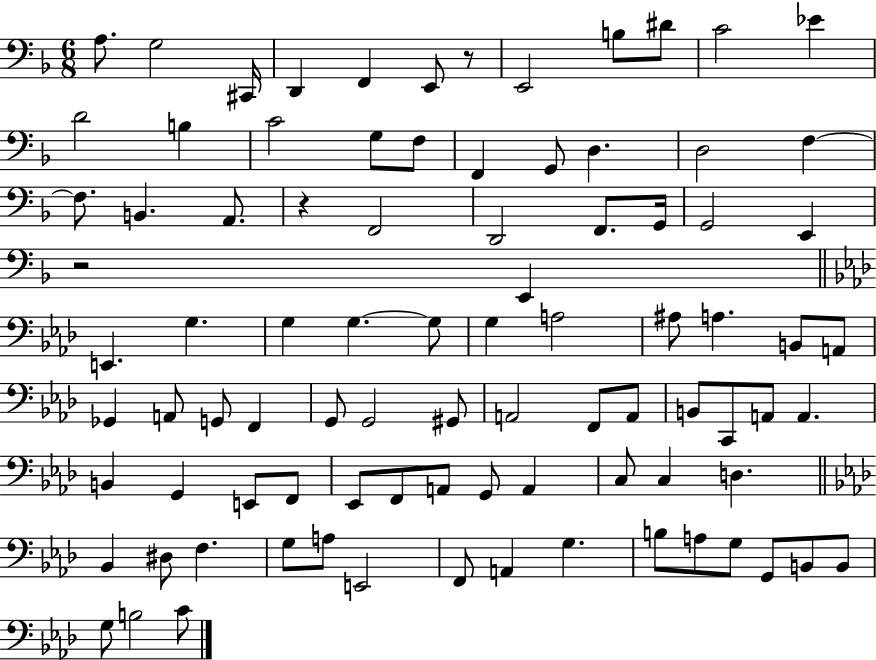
{
  \clef bass
  \numericTimeSignature
  \time 6/8
  \key f \major
  a8. g2 cis,16 | d,4 f,4 e,8 r8 | e,2 b8 dis'8 | c'2 ees'4 | \break d'2 b4 | c'2 g8 f8 | f,4 g,8 d4. | d2 f4~ | \break f8. b,4. a,8. | r4 f,2 | d,2 f,8. g,16 | g,2 e,4 | \break r2 e,4 | \bar "||" \break \key aes \major e,4. g4. | g4 g4.~ g8 | g4 a2 | ais8 a4. b,8 a,8 | \break ges,4 a,8 g,8 f,4 | g,8 g,2 gis,8 | a,2 f,8 a,8 | b,8 c,8 a,8 a,4. | \break b,4 g,4 e,8 f,8 | ees,8 f,8 a,8 g,8 a,4 | c8 c4 d4. | \bar "||" \break \key f \minor bes,4 dis8 f4. | g8 a8 e,2 | f,8 a,4 g4. | b8 a8 g8 g,8 b,8 b,8 | \break g8 b2 c'8 | \bar "|."
}